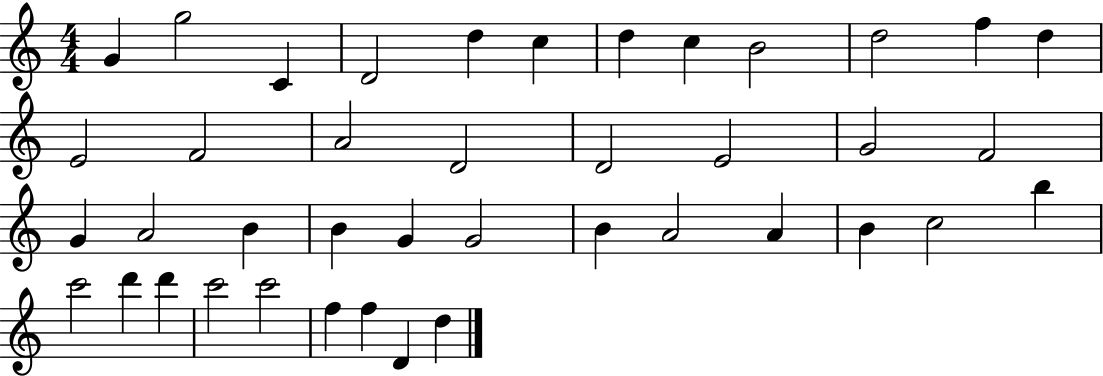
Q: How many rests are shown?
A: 0